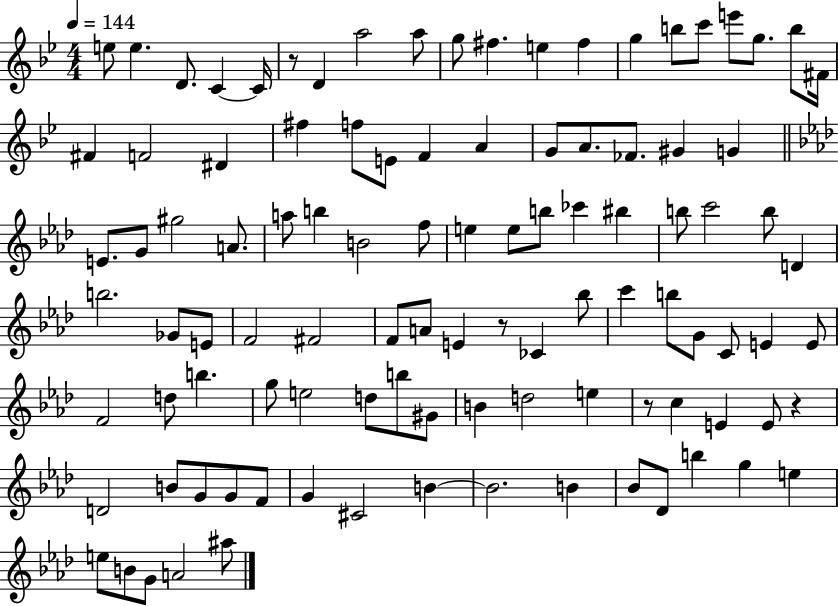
E5/e E5/q. D4/e. C4/q C4/s R/e D4/q A5/h A5/e G5/e F#5/q. E5/q F#5/q G5/q B5/e C6/e E6/e G5/e. B5/e F#4/s F#4/q F4/h D#4/q F#5/q F5/e E4/e F4/q A4/q G4/e A4/e. Fb4/e. G#4/q G4/q E4/e. G4/e G#5/h A4/e. A5/e B5/q B4/h F5/e E5/q E5/e B5/e Cb6/q B#5/q B5/e C6/h B5/e D4/q B5/h. Gb4/e E4/e F4/h F#4/h F4/e A4/e E4/q R/e Cb4/q Bb5/e C6/q B5/e G4/e C4/e E4/q E4/e F4/h D5/e B5/q. G5/e E5/h D5/e B5/e G#4/e B4/q D5/h E5/q R/e C5/q E4/q E4/e R/q D4/h B4/e G4/e G4/e F4/e G4/q C#4/h B4/q B4/h. B4/q Bb4/e Db4/e B5/q G5/q E5/q E5/e B4/e G4/e A4/h A#5/e